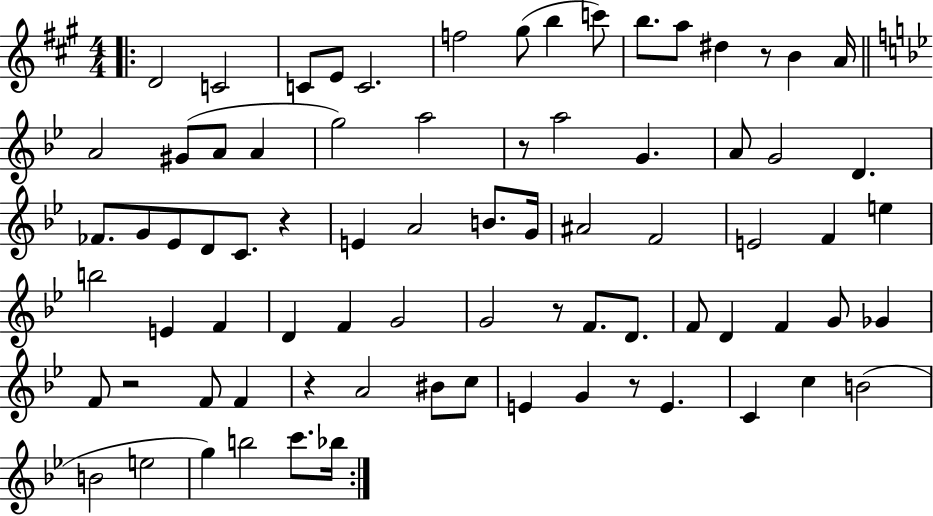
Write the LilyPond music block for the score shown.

{
  \clef treble
  \numericTimeSignature
  \time 4/4
  \key a \major
  \repeat volta 2 { \bar ".|:" d'2 c'2 | c'8 e'8 c'2. | f''2 gis''8( b''4 c'''8) | b''8. a''8 dis''4 r8 b'4 a'16 | \break \bar "||" \break \key bes \major a'2 gis'8( a'8 a'4 | g''2) a''2 | r8 a''2 g'4. | a'8 g'2 d'4. | \break fes'8. g'8 ees'8 d'8 c'8. r4 | e'4 a'2 b'8. g'16 | ais'2 f'2 | e'2 f'4 e''4 | \break b''2 e'4 f'4 | d'4 f'4 g'2 | g'2 r8 f'8. d'8. | f'8 d'4 f'4 g'8 ges'4 | \break f'8 r2 f'8 f'4 | r4 a'2 bis'8 c''8 | e'4 g'4 r8 e'4. | c'4 c''4 b'2( | \break b'2 e''2 | g''4) b''2 c'''8. bes''16 | }
}